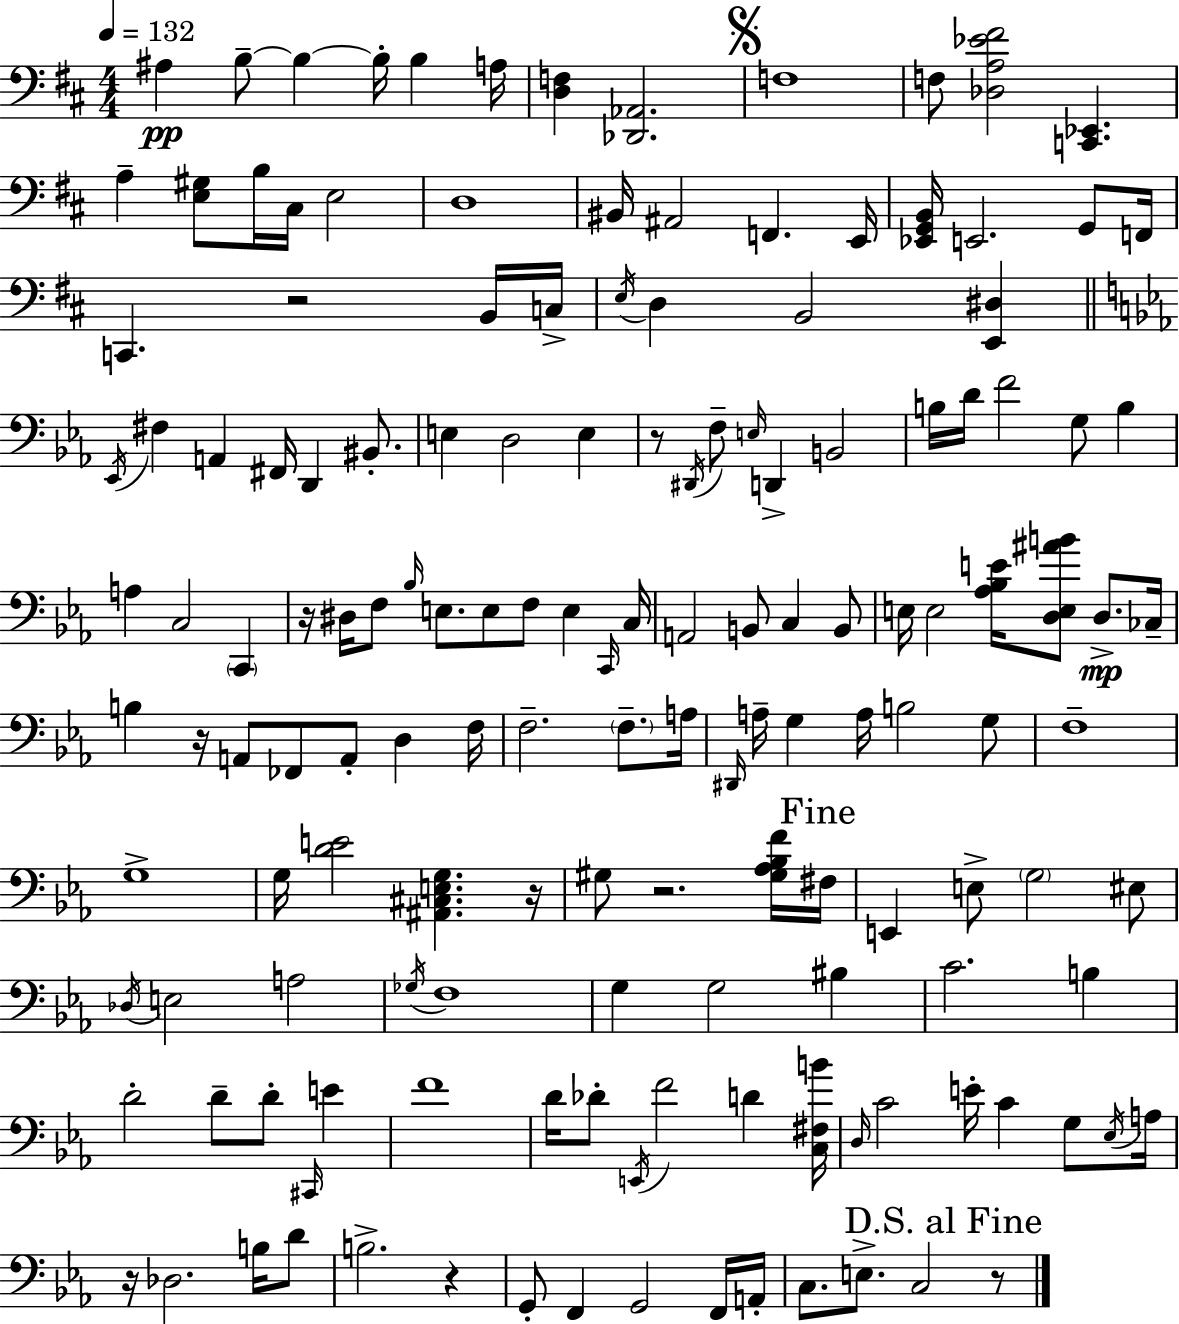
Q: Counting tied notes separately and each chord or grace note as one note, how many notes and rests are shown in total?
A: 151